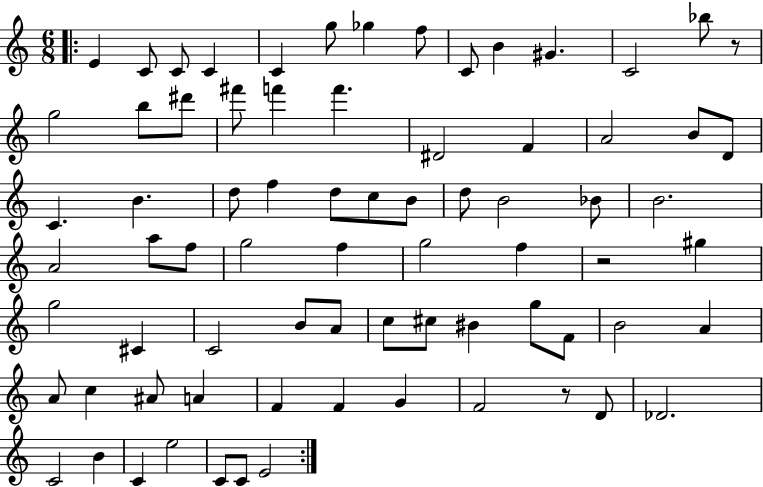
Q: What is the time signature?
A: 6/8